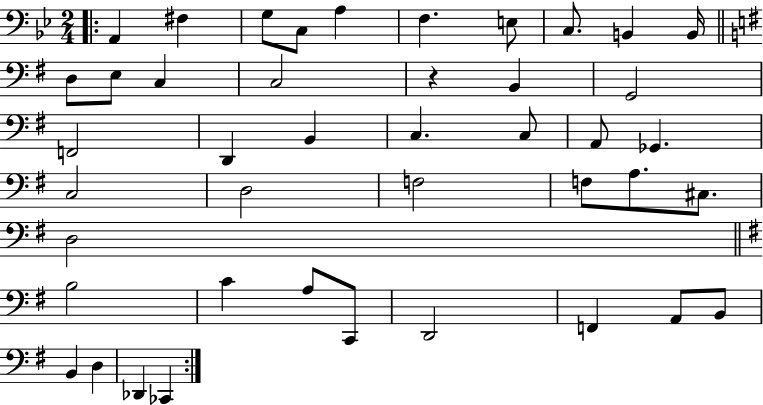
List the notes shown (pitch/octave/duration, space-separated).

A2/q F#3/q G3/e C3/e A3/q F3/q. E3/e C3/e. B2/q B2/s D3/e E3/e C3/q C3/h R/q B2/q G2/h F2/h D2/q B2/q C3/q. C3/e A2/e Gb2/q. C3/h D3/h F3/h F3/e A3/e. C#3/e. D3/h B3/h C4/q A3/e C2/e D2/h F2/q A2/e B2/e B2/q D3/q Db2/q Cb2/q